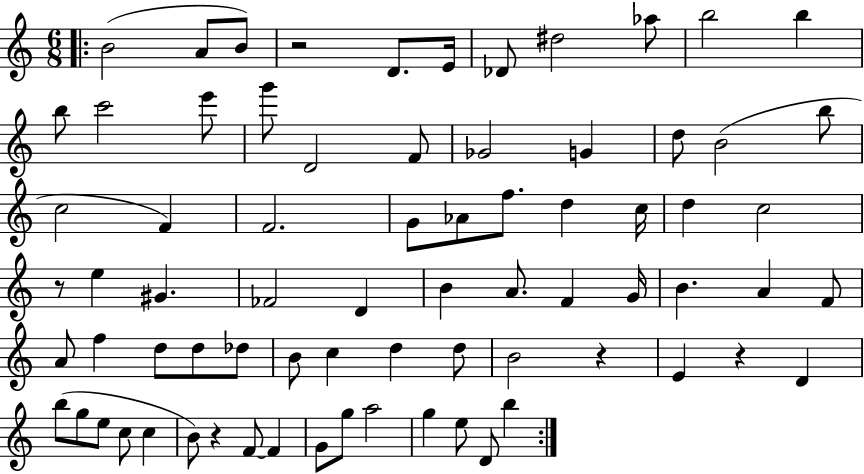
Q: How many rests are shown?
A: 5